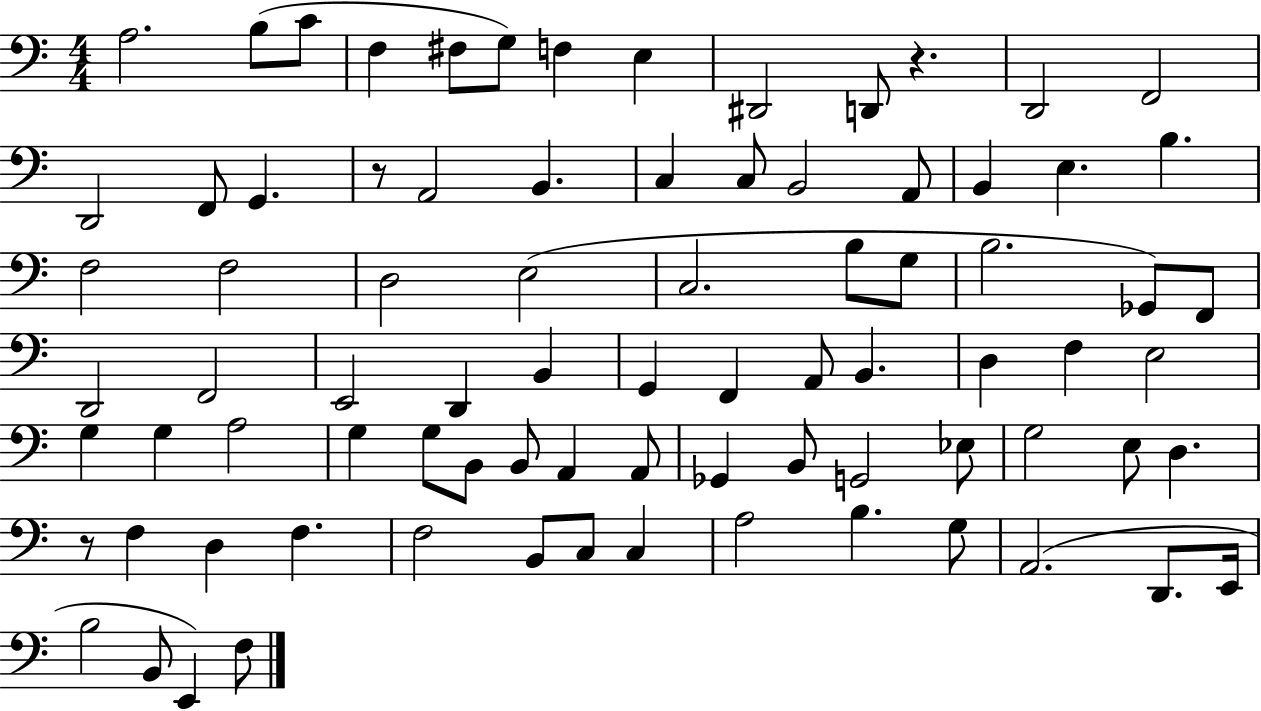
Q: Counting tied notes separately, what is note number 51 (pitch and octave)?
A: G3